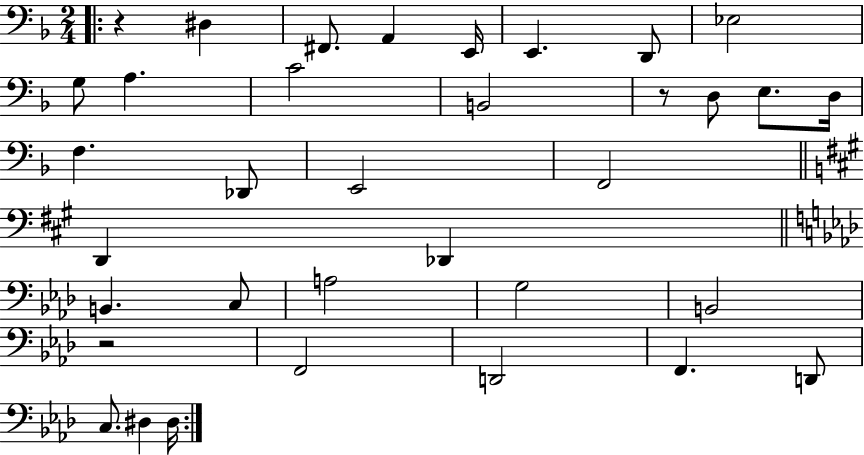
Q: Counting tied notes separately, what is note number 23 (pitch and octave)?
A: A3